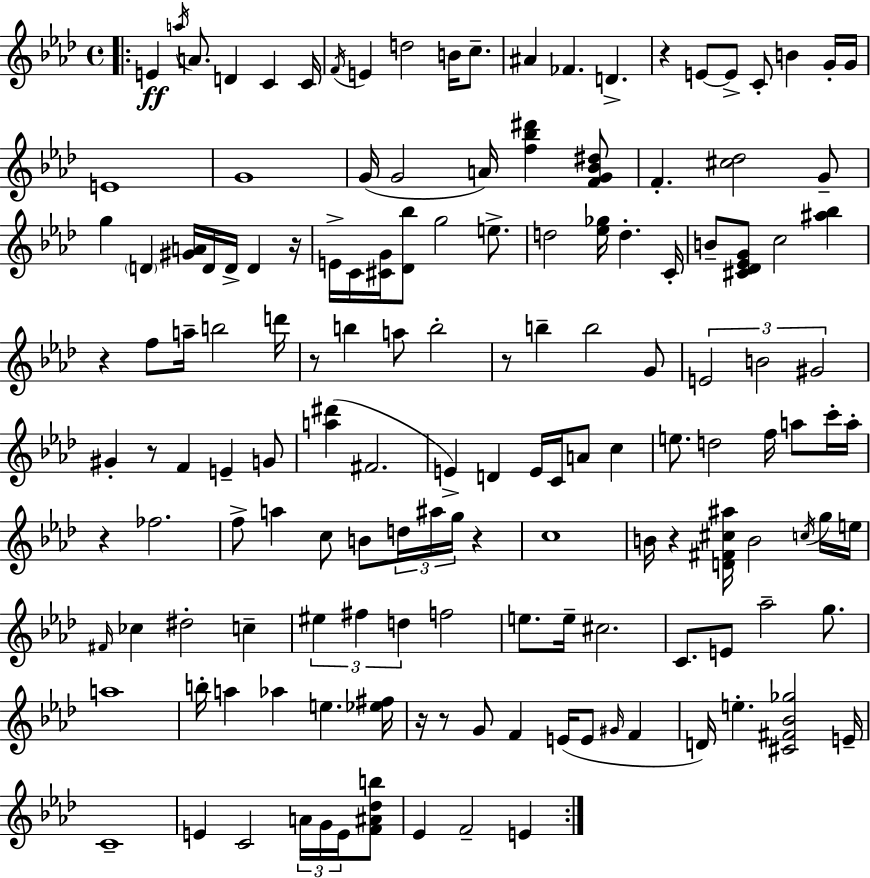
{
  \clef treble
  \time 4/4
  \defaultTimeSignature
  \key f \minor
  \repeat volta 2 { \bar ".|:" e'4\ff \acciaccatura { a''16 } a'8. d'4 c'4 c'16 | \acciaccatura { f'16 } e'4 d''2 b'16 c''8.-- | ais'4 fes'4. d'4.-> | r4 e'8~ e'8-> c'8-. b'4 g'16-. g'16 | \break e'1 | g'1 | g'16( g'2 a'16) <f'' bes'' dis'''>4 <f' g' bes' dis''>8 | f'4.-. <cis'' des''>2 g'8-- | \break g''4 \parenthesize d'4 <gis' a'>16 d'16 d'16-> d'4 r16 | e'16-> c'16 <cis' g'>16 <des' bes''>8 g''2 e''8.-> | d''2 <ees'' ges''>16 d''4.-. c'16-. | b'8-- <cis' des' ees' g'>8 c''2 <ais'' bes''>4 | \break r4 f''8 a''16-- b''2 d'''16 | r8 b''4 a''8 b''2-. | r8 b''4-- b''2 g'8 | \tuplet 3/2 { e'2 b'2 gis'2 } | \break gis'4-. r8 f'4 e'4-- g'8 | <a'' dis'''>4( fis'2. | e'4->) d'4 e'16 c'16 a'8 c''4 | e''8. d''2 f''16 a''8 c'''16-. a''16-. | \break r4 fes''2. | f''8-> a''4 c''8 b'8 \tuplet 3/2 { d''16 ais''16 g''16 } r4 | c''1 | b'16 r4 <d' fis' cis'' ais''>16 b'2 \acciaccatura { c''16 } g''16 e''16 | \break \grace { fis'16 } ces''4 dis''2-. c''4-- | \tuplet 3/2 { eis''4 fis''4 d''4 } f''2 | e''8. e''16-- cis''2. | c'8. e'8 aes''2-- g''8. | \break a''1 | b''16-. a''4 aes''4 e''4. <ees'' fis''>16 | r16 r8 g'8 f'4 e'16( e'8 \grace { gis'16 } f'4 | d'16) e''4.-. <cis' fis' bes' ges''>2 e'16-- | \break c'1-- | e'4 c'2 \tuplet 3/2 { a'16 g'16 e'16 } <f' ais' des'' b''>8 | ees'4 f'2-- e'4 | }
}